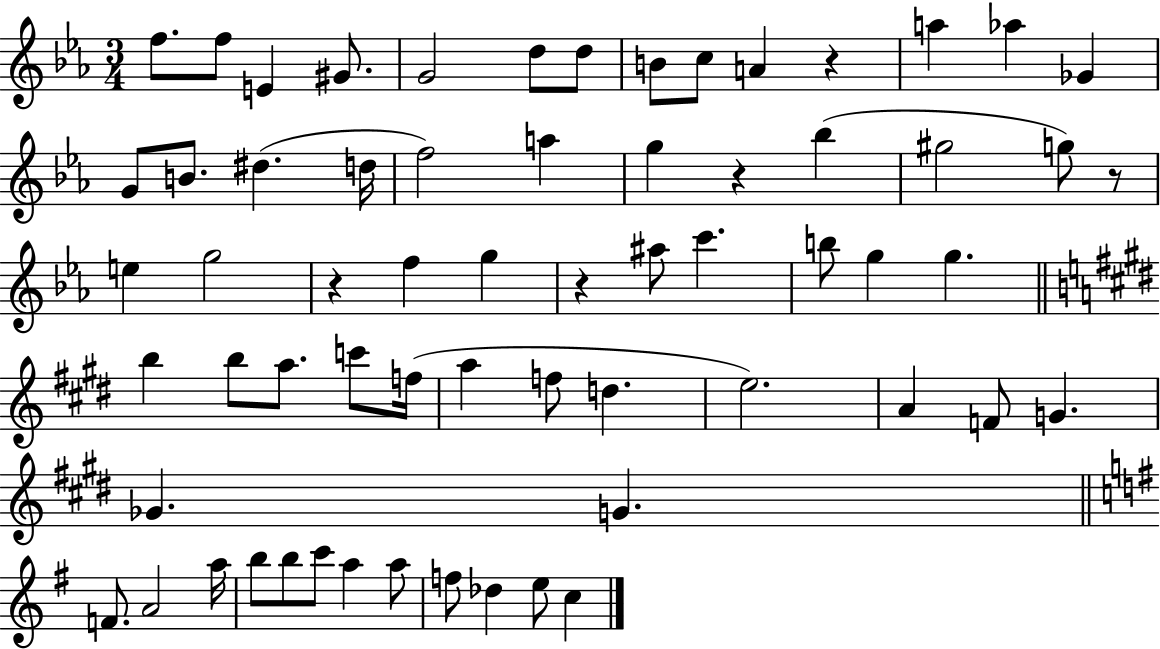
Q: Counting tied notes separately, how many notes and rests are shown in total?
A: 63